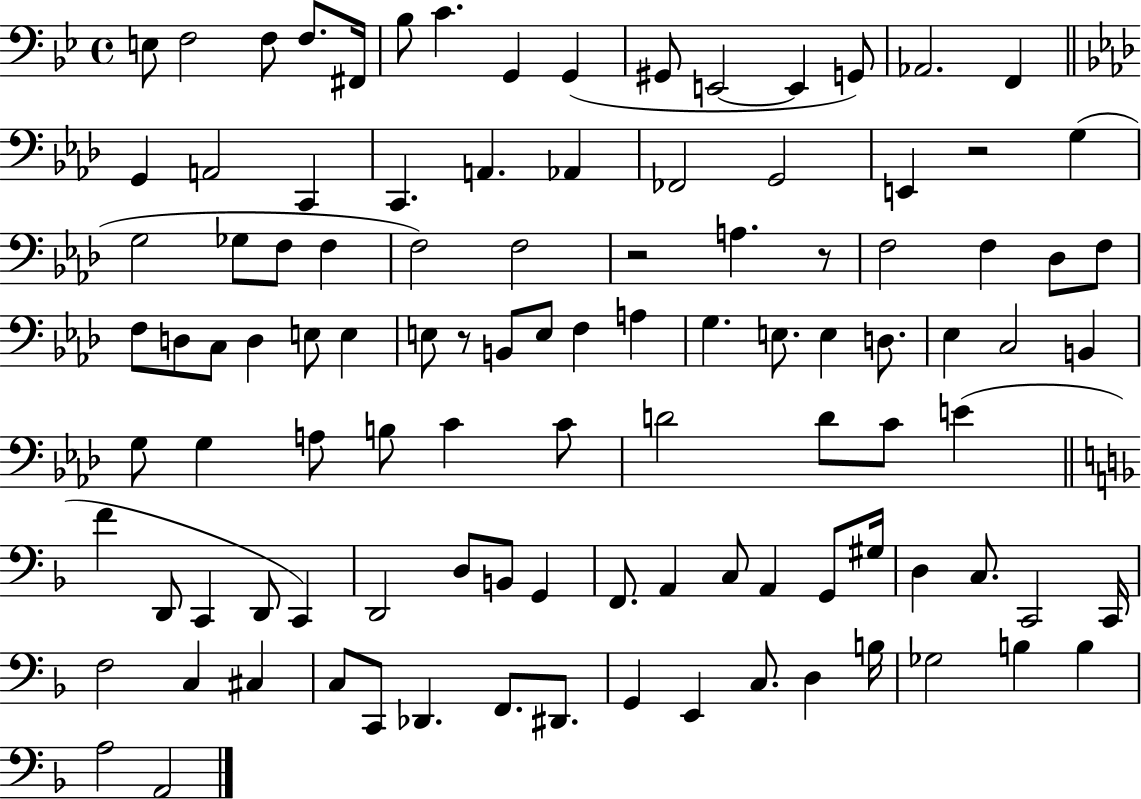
E3/e F3/h F3/e F3/e. F#2/s Bb3/e C4/q. G2/q G2/q G#2/e E2/h E2/q G2/e Ab2/h. F2/q G2/q A2/h C2/q C2/q. A2/q. Ab2/q Fb2/h G2/h E2/q R/h G3/q G3/h Gb3/e F3/e F3/q F3/h F3/h R/h A3/q. R/e F3/h F3/q Db3/e F3/e F3/e D3/e C3/e D3/q E3/e E3/q E3/e R/e B2/e E3/e F3/q A3/q G3/q. E3/e. E3/q D3/e. Eb3/q C3/h B2/q G3/e G3/q A3/e B3/e C4/q C4/e D4/h D4/e C4/e E4/q F4/q D2/e C2/q D2/e C2/q D2/h D3/e B2/e G2/q F2/e. A2/q C3/e A2/q G2/e G#3/s D3/q C3/e. C2/h C2/s F3/h C3/q C#3/q C3/e C2/e Db2/q. F2/e. D#2/e. G2/q E2/q C3/e. D3/q B3/s Gb3/h B3/q B3/q A3/h A2/h